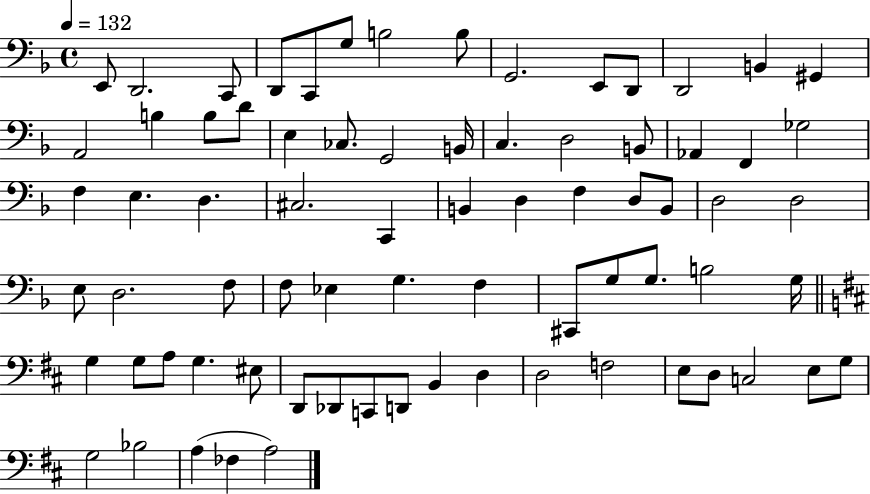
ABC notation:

X:1
T:
M:C
L:1/8
Q:1/4=132
K:F clef=bass
E,, D,,6 C,, | D,, C,, G, =B,4 =B, | G,,6 E,, D,, | D,,4 =B,,2 ^G,,2 |
A,,4 =B,2 =B, D | E,2 _C,3/2 G,,4 =B,,/2 | C,3 D,4 =B,, | _A,,2 F,,2 _G,4 |
F,2 E,3 D,3 | ^C,6 =C,,2 | =B,,2 D,2 F,2 D, =B,, | D,4 D,4 |
E, D,6 F, | F, _E,2 G,3 F,2 | ^C,, G, G,3/2 =B,4 G,/2 ||
K:D clef=bass
G,2 G, A, G,3 ^E, | D,, _D,, =C,, =D,, B,,2 =D,2 | D,4 =F,4 | E, D, =C,4 E, G, |
G,4 _B,4 | (A,2 _F,2 A,4) |]